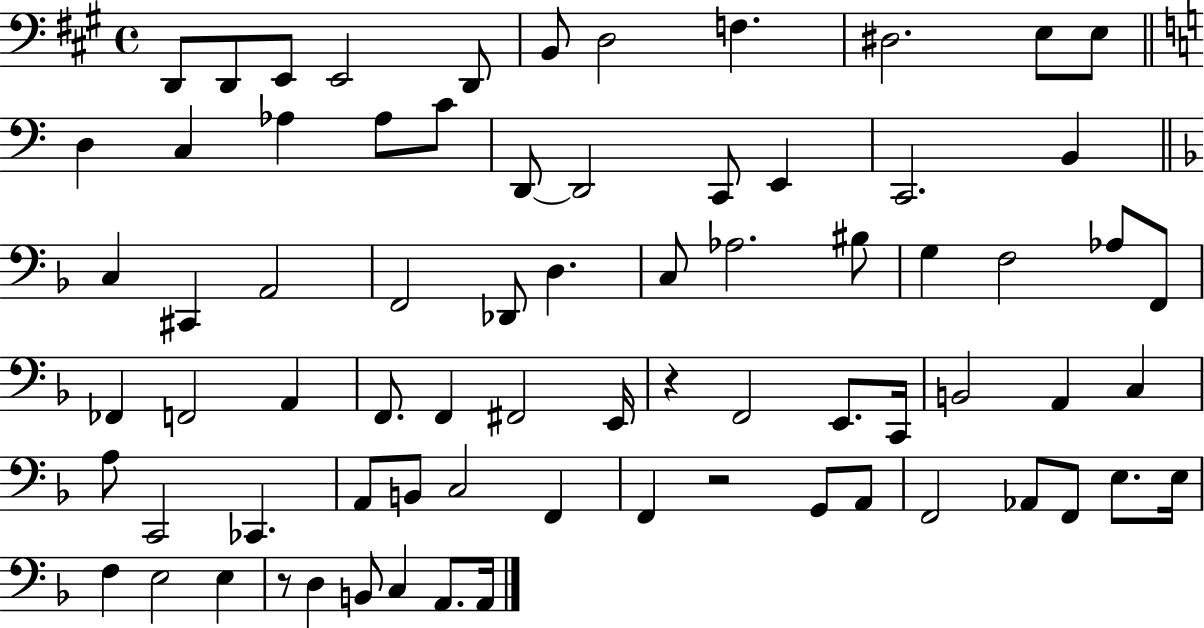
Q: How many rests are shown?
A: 3